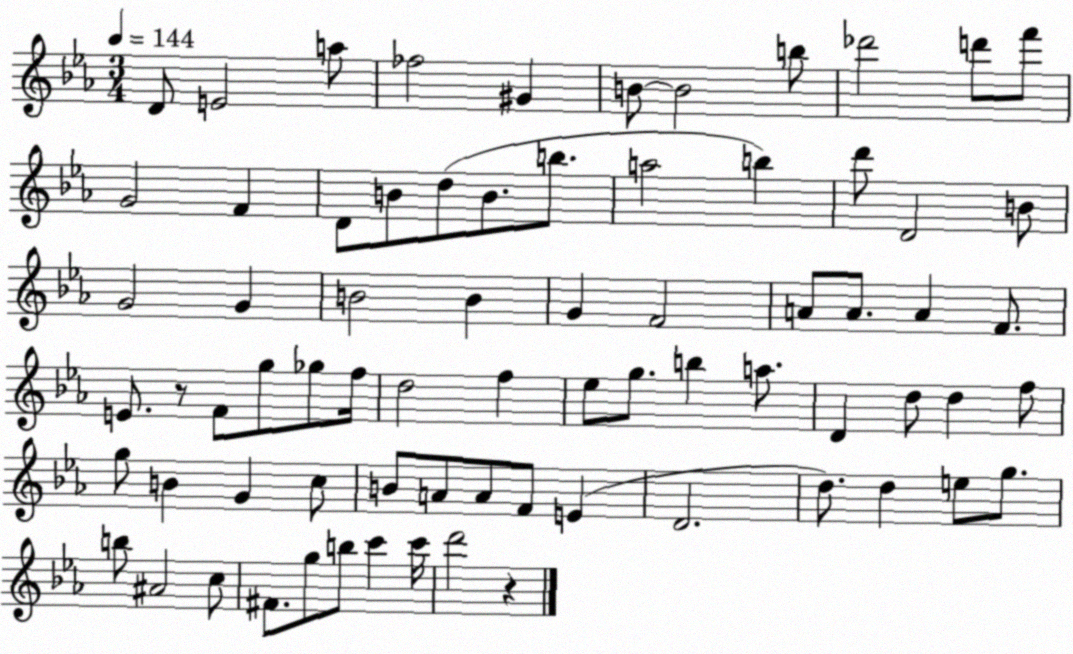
X:1
T:
M:3/4
L:1/8
Q:1/4=144
K:Eb
D =E4 =a | _f4 ^G2 | =B- =B4 =b | _d'4 =d' f' |
G4 F2 | D =B (d =B3/2 =b3/2 | =a4 =b2) | d' D4 =B |
G4 G2 | =B4 =B2 | G2 F4 | =A =A3/2 =A2 F3/2 |
=E3/2 z F g _g f/2 | d4 f2 | e g3/2 =b2 =a3/2 | D2 d d2 f |
g =B2 G2 c | =B =A =A F (=E2 | D6 | d3/2) d2 =e g3/2 |
=b ^A4 c | ^F3/2 g =b c'2 c'/2 | d'4 z2 |]